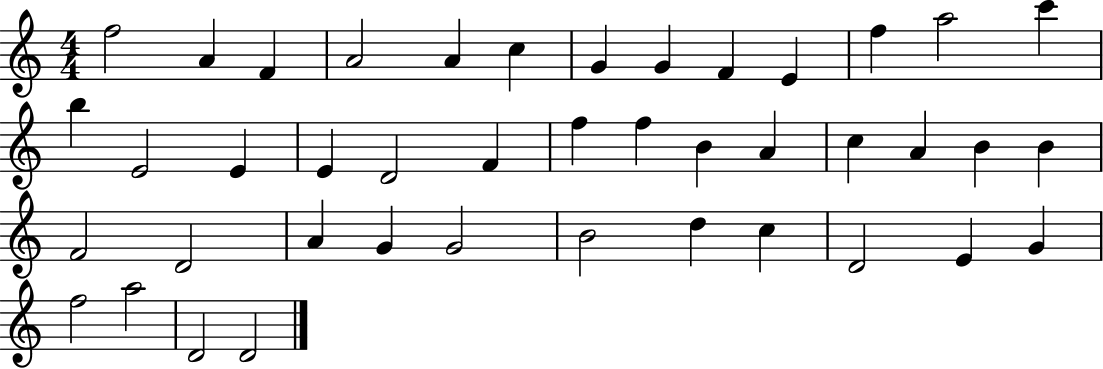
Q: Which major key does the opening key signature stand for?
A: C major